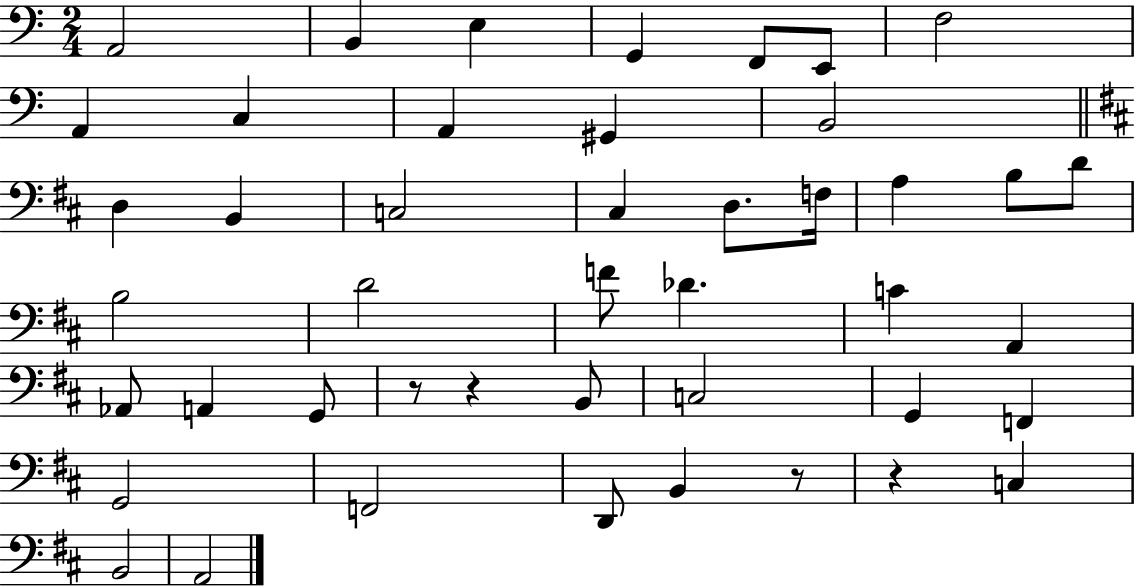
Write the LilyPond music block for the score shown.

{
  \clef bass
  \numericTimeSignature
  \time 2/4
  \key c \major
  a,2 | b,4 e4 | g,4 f,8 e,8 | f2 | \break a,4 c4 | a,4 gis,4 | b,2 | \bar "||" \break \key d \major d4 b,4 | c2 | cis4 d8. f16 | a4 b8 d'8 | \break b2 | d'2 | f'8 des'4. | c'4 a,4 | \break aes,8 a,4 g,8 | r8 r4 b,8 | c2 | g,4 f,4 | \break g,2 | f,2 | d,8 b,4 r8 | r4 c4 | \break b,2 | a,2 | \bar "|."
}